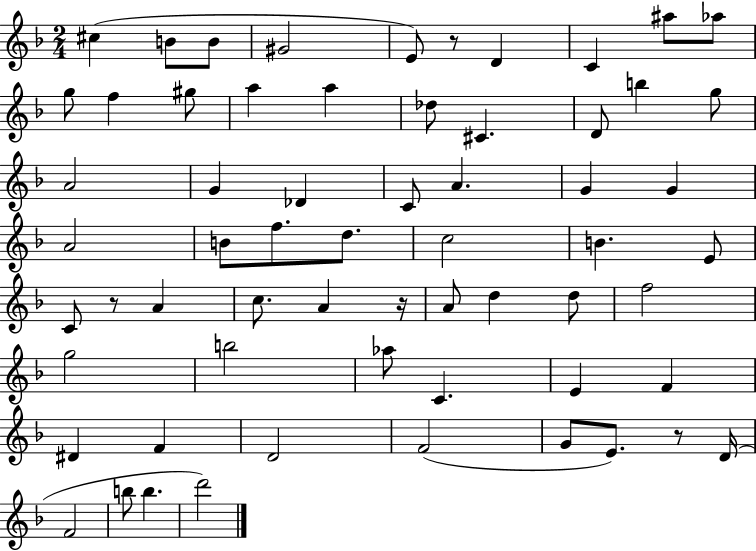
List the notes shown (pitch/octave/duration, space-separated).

C#5/q B4/e B4/e G#4/h E4/e R/e D4/q C4/q A#5/e Ab5/e G5/e F5/q G#5/e A5/q A5/q Db5/e C#4/q. D4/e B5/q G5/e A4/h G4/q Db4/q C4/e A4/q. G4/q G4/q A4/h B4/e F5/e. D5/e. C5/h B4/q. E4/e C4/e R/e A4/q C5/e. A4/q R/s A4/e D5/q D5/e F5/h G5/h B5/h Ab5/e C4/q. E4/q F4/q D#4/q F4/q D4/h F4/h G4/e E4/e. R/e D4/s F4/h B5/e B5/q. D6/h